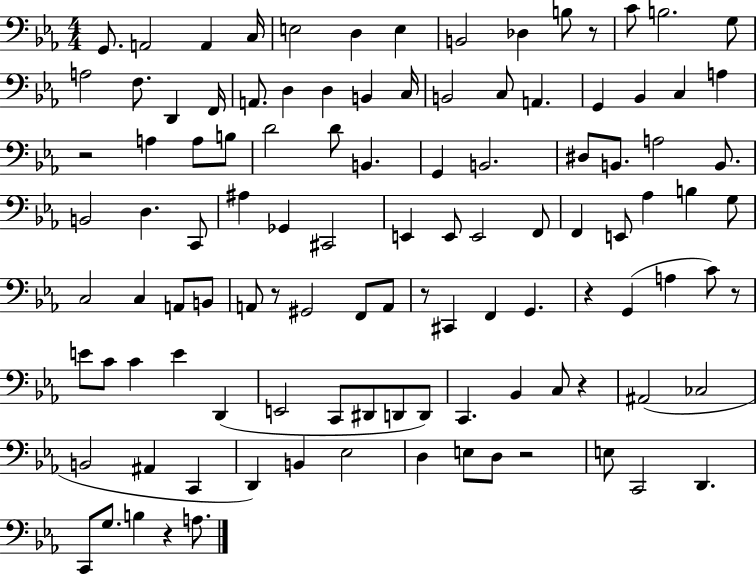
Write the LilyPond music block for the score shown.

{
  \clef bass
  \numericTimeSignature
  \time 4/4
  \key ees \major
  g,8. a,2 a,4 c16 | e2 d4 e4 | b,2 des4 b8 r8 | c'8 b2. g8 | \break a2 f8. d,4 f,16 | a,8. d4 d4 b,4 c16 | b,2 c8 a,4. | g,4 bes,4 c4 a4 | \break r2 a4 a8 b8 | d'2 d'8 b,4. | g,4 b,2. | dis8 b,8. a2 b,8. | \break b,2 d4. c,8 | ais4 ges,4 cis,2 | e,4 e,8 e,2 f,8 | f,4 e,8 aes4 b4 g8 | \break c2 c4 a,8 b,8 | a,8 r8 gis,2 f,8 a,8 | r8 cis,4 f,4 g,4. | r4 g,4( a4 c'8) r8 | \break e'8 c'8 c'4 e'4 d,4( | e,2 c,8 dis,8 d,8 d,8) | c,4. bes,4 c8 r4 | ais,2( ces2 | \break b,2 ais,4 c,4 | d,4) b,4 ees2 | d4 e8 d8 r2 | e8 c,2 d,4. | \break c,8 g8. b4 r4 a8. | \bar "|."
}